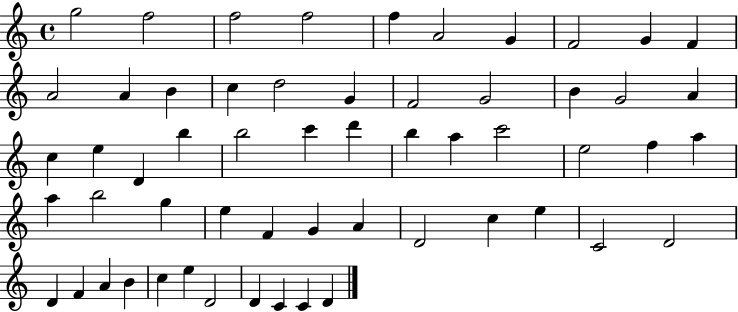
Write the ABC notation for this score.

X:1
T:
M:C
L:1/8
K:C
g4 f4 | f4 f4 | f2 A4 G2 | F4 G2 F2 |
A4 A2 B2 | c2 d4 G2 | F4 G4 | B2 G4 A2 |
c2 e2 D2 b2 | b4 c'2 d'2 | b2 a2 c'4 | e4 f2 a2 |
a2 b4 g2 | e2 F2 G2 A2 | D4 c2 e2 | C4 D4 |
D2 F2 A2 B2 | c2 e2 D4 | D2 C2 C2 D2 |]